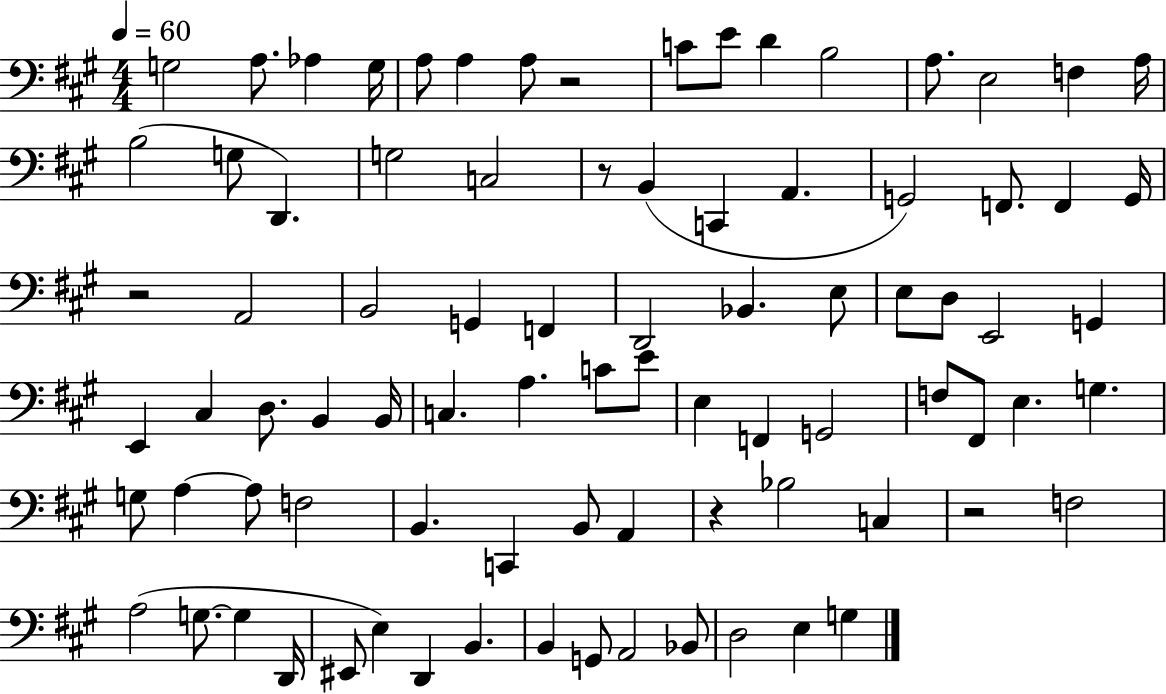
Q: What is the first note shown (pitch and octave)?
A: G3